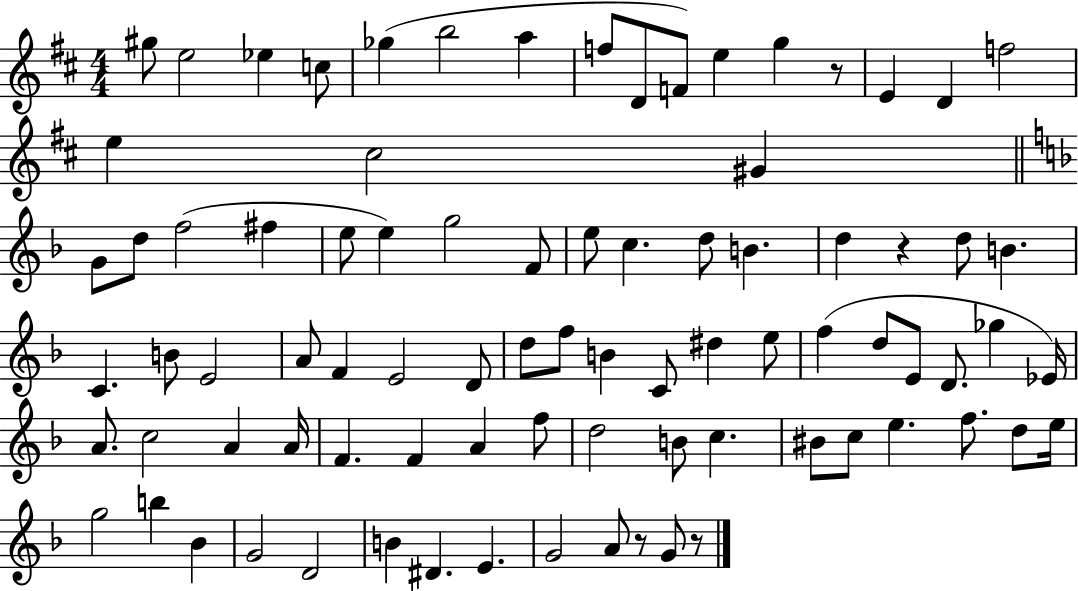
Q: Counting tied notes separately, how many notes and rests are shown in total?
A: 84